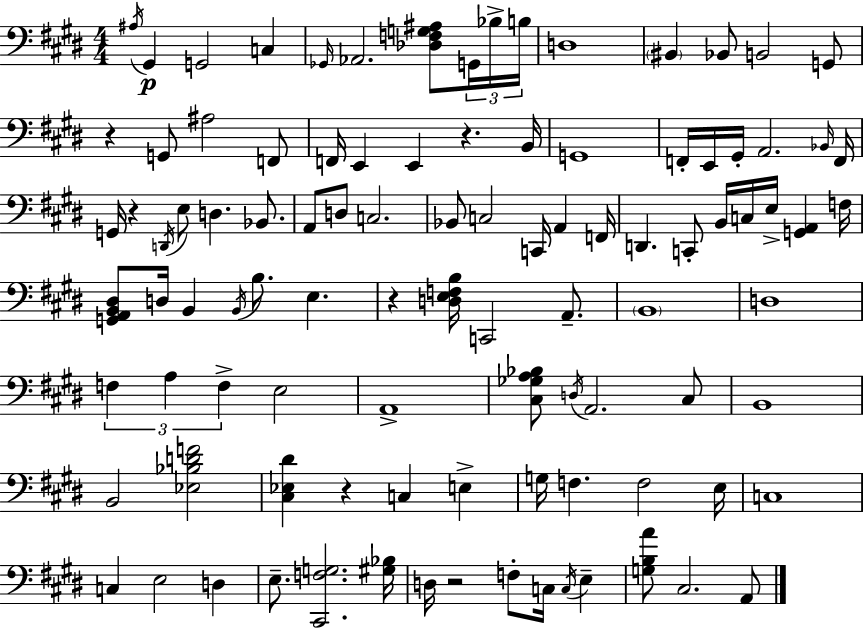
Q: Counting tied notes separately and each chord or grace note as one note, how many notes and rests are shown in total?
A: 100